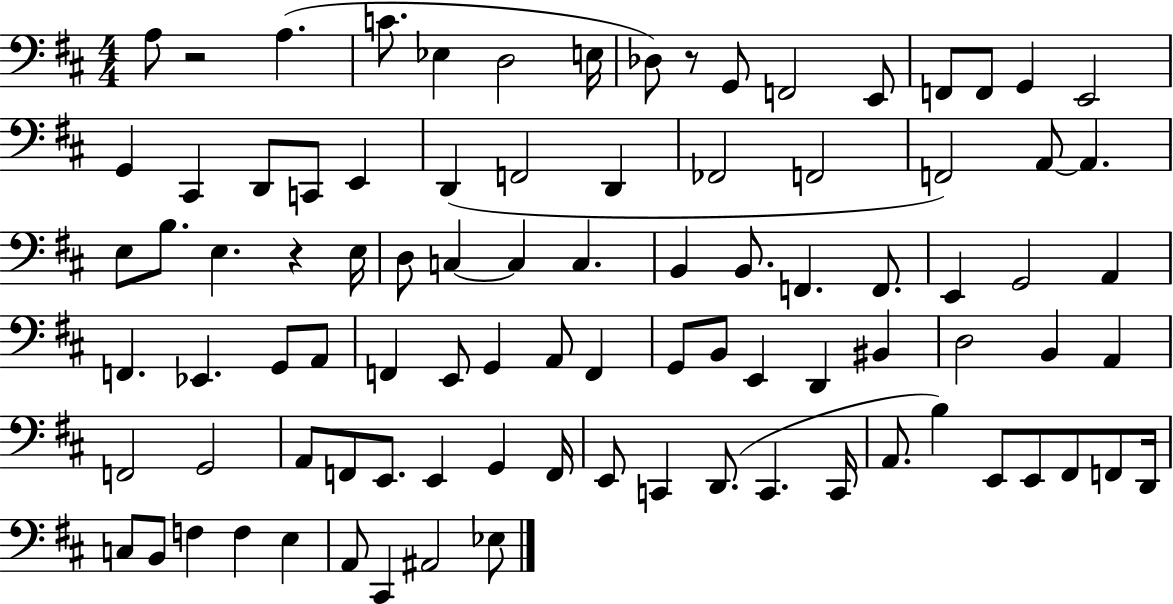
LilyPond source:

{
  \clef bass
  \numericTimeSignature
  \time 4/4
  \key d \major
  a8 r2 a4.( | c'8. ees4 d2 e16 | des8) r8 g,8 f,2 e,8 | f,8 f,8 g,4 e,2 | \break g,4 cis,4 d,8 c,8 e,4 | d,4( f,2 d,4 | fes,2 f,2 | f,2) a,8~ a,4. | \break e8 b8. e4. r4 e16 | d8 c4~ c4 c4. | b,4 b,8. f,4. f,8. | e,4 g,2 a,4 | \break f,4. ees,4. g,8 a,8 | f,4 e,8 g,4 a,8 f,4 | g,8 b,8 e,4 d,4 bis,4 | d2 b,4 a,4 | \break f,2 g,2 | a,8 f,8 e,8. e,4 g,4 f,16 | e,8 c,4 d,8.( c,4. c,16 | a,8. b4) e,8 e,8 fis,8 f,8 d,16 | \break c8 b,8 f4 f4 e4 | a,8 cis,4 ais,2 ees8 | \bar "|."
}